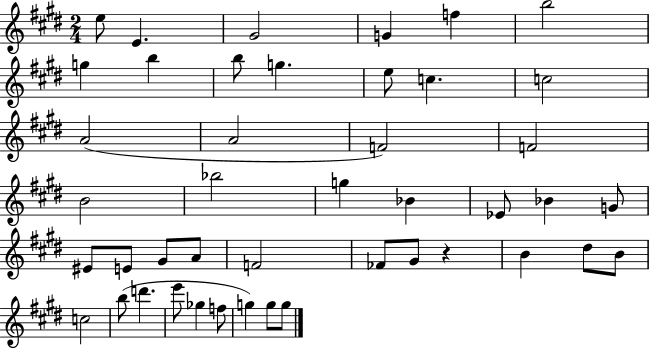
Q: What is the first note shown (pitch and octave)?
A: E5